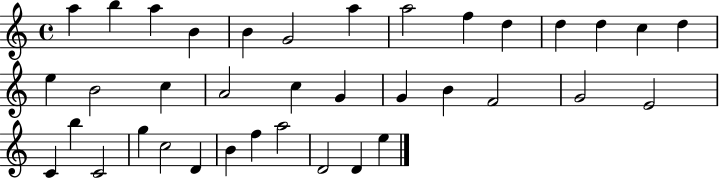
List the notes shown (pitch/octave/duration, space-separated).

A5/q B5/q A5/q B4/q B4/q G4/h A5/q A5/h F5/q D5/q D5/q D5/q C5/q D5/q E5/q B4/h C5/q A4/h C5/q G4/q G4/q B4/q F4/h G4/h E4/h C4/q B5/q C4/h G5/q C5/h D4/q B4/q F5/q A5/h D4/h D4/q E5/q